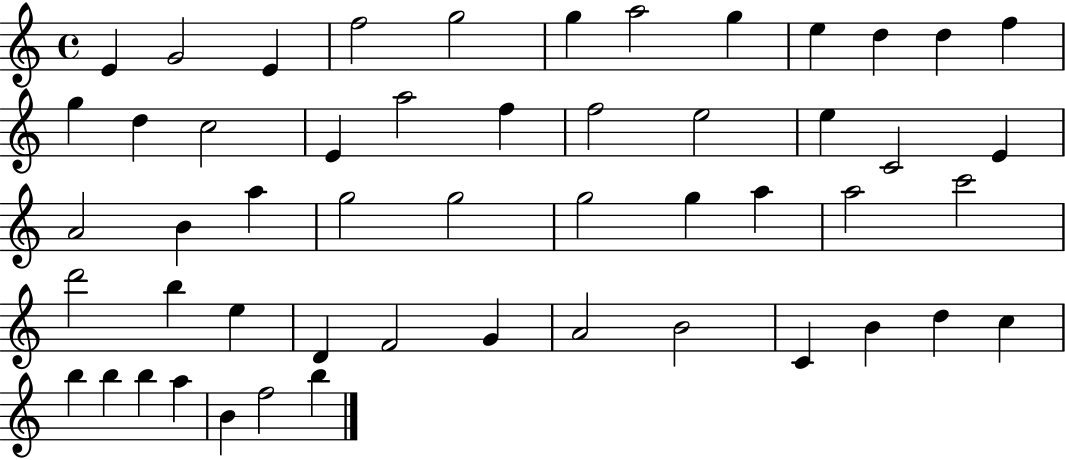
{
  \clef treble
  \time 4/4
  \defaultTimeSignature
  \key c \major
  e'4 g'2 e'4 | f''2 g''2 | g''4 a''2 g''4 | e''4 d''4 d''4 f''4 | \break g''4 d''4 c''2 | e'4 a''2 f''4 | f''2 e''2 | e''4 c'2 e'4 | \break a'2 b'4 a''4 | g''2 g''2 | g''2 g''4 a''4 | a''2 c'''2 | \break d'''2 b''4 e''4 | d'4 f'2 g'4 | a'2 b'2 | c'4 b'4 d''4 c''4 | \break b''4 b''4 b''4 a''4 | b'4 f''2 b''4 | \bar "|."
}